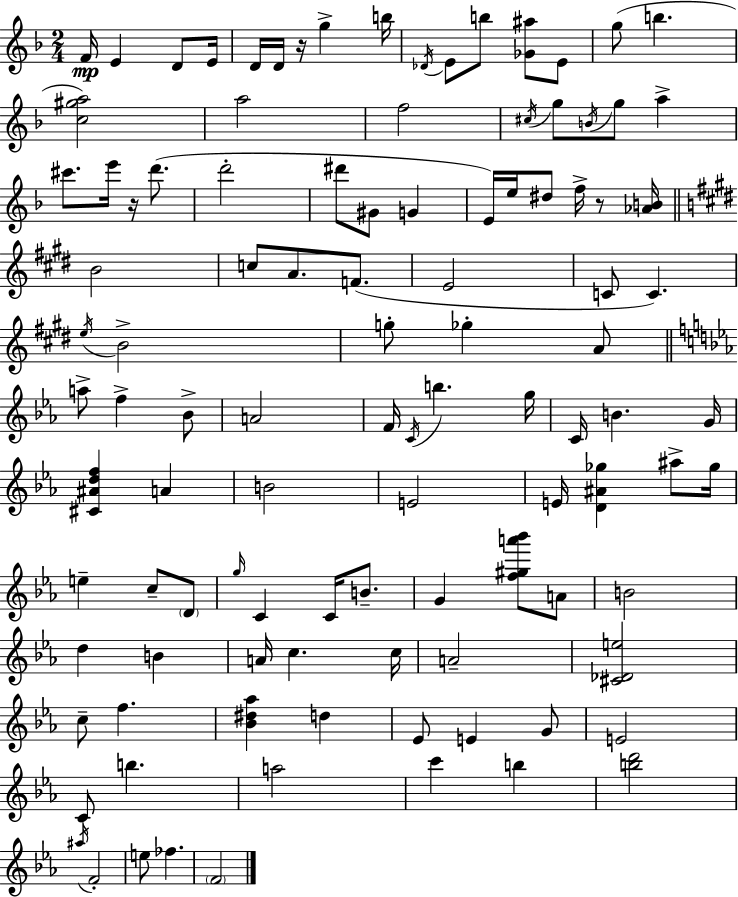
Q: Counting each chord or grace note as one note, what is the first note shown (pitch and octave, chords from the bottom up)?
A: F4